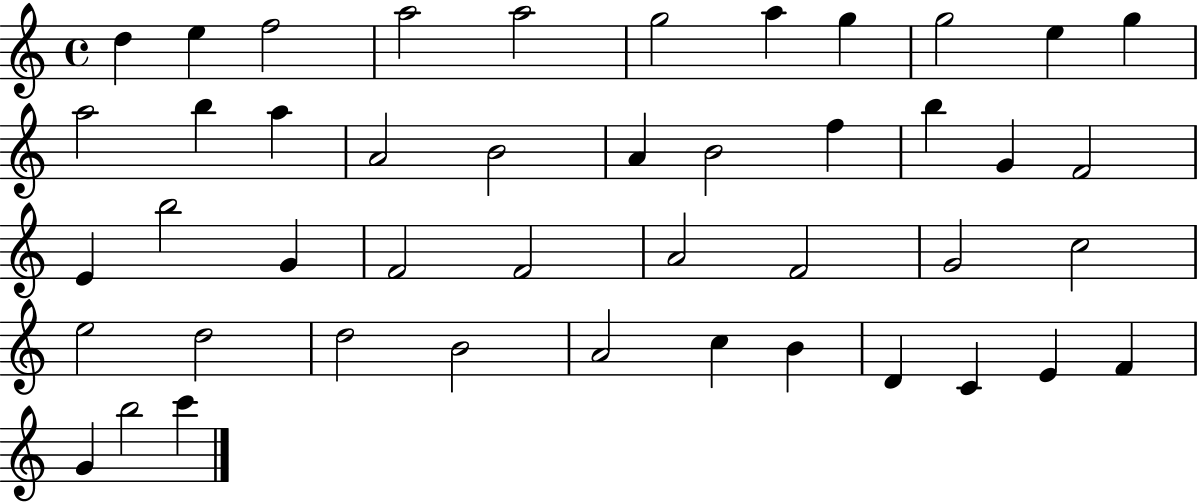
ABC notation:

X:1
T:
M:C
L:1/8
K:C
d2 e2 f4 | a4 a4 | g4 a2 g2 | g4 e2 g2 |
a4 b2 a2 | A4 B4 | A2 B4 f2 | b2 G2 F4 |
E2 b4 G2 | F4 F4 | A4 F4 | G4 c4 |
e4 d4 | d4 B4 | A4 c2 B2 | D2 C2 E2 F2 |
G2 b4 c'2 |]